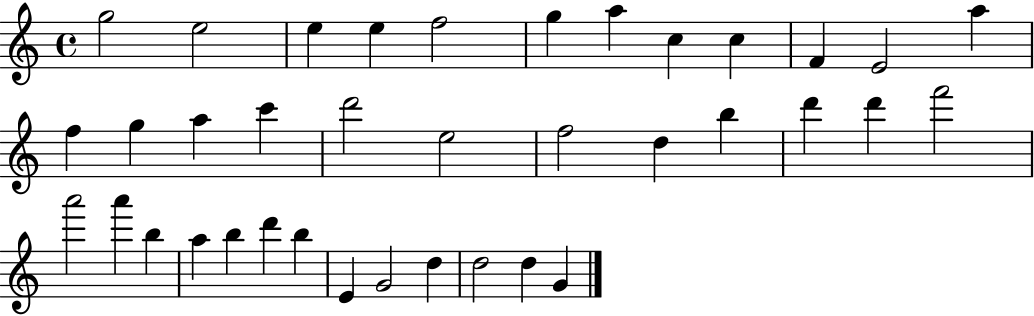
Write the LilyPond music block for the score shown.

{
  \clef treble
  \time 4/4
  \defaultTimeSignature
  \key c \major
  g''2 e''2 | e''4 e''4 f''2 | g''4 a''4 c''4 c''4 | f'4 e'2 a''4 | \break f''4 g''4 a''4 c'''4 | d'''2 e''2 | f''2 d''4 b''4 | d'''4 d'''4 f'''2 | \break a'''2 a'''4 b''4 | a''4 b''4 d'''4 b''4 | e'4 g'2 d''4 | d''2 d''4 g'4 | \break \bar "|."
}